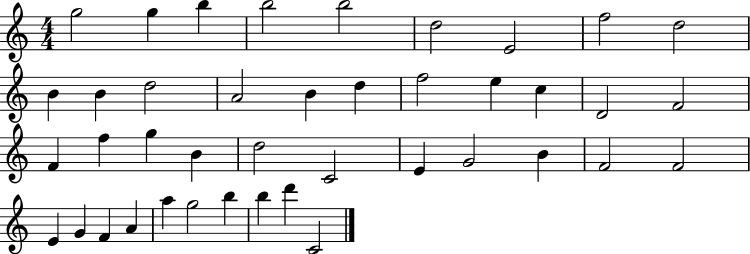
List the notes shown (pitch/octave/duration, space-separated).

G5/h G5/q B5/q B5/h B5/h D5/h E4/h F5/h D5/h B4/q B4/q D5/h A4/h B4/q D5/q F5/h E5/q C5/q D4/h F4/h F4/q F5/q G5/q B4/q D5/h C4/h E4/q G4/h B4/q F4/h F4/h E4/q G4/q F4/q A4/q A5/q G5/h B5/q B5/q D6/q C4/h